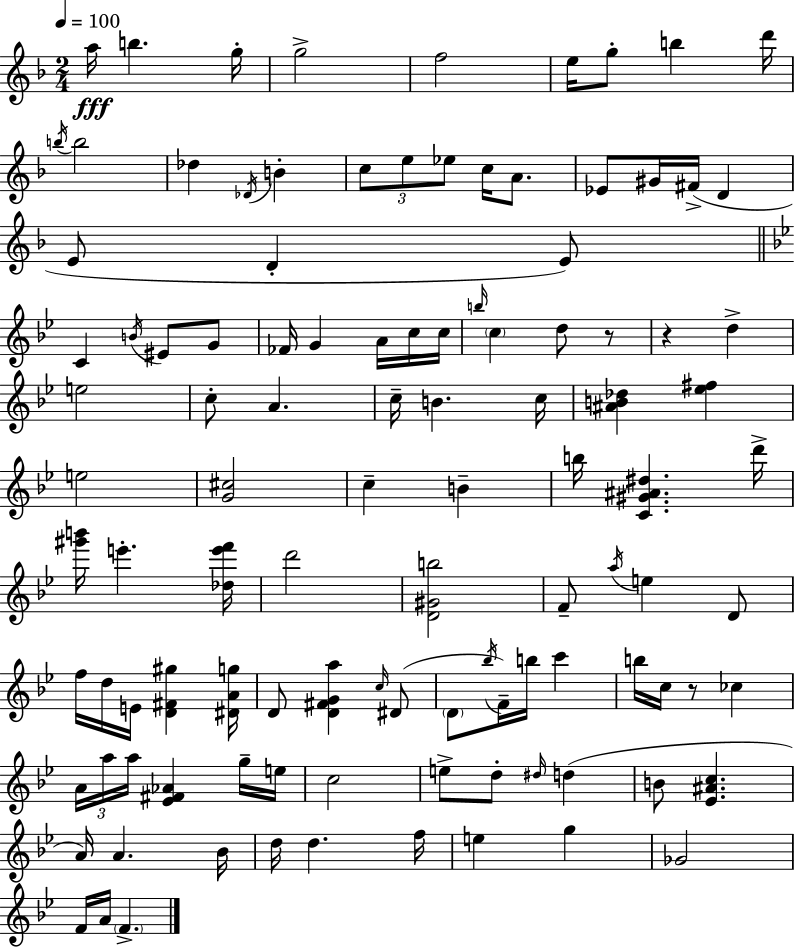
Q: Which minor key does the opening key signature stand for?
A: D minor